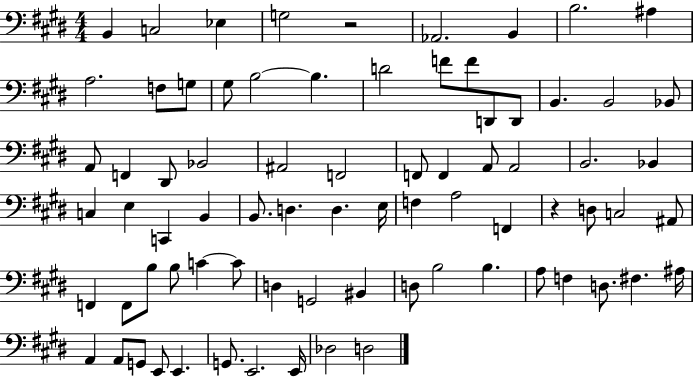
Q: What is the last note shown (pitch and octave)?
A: D3